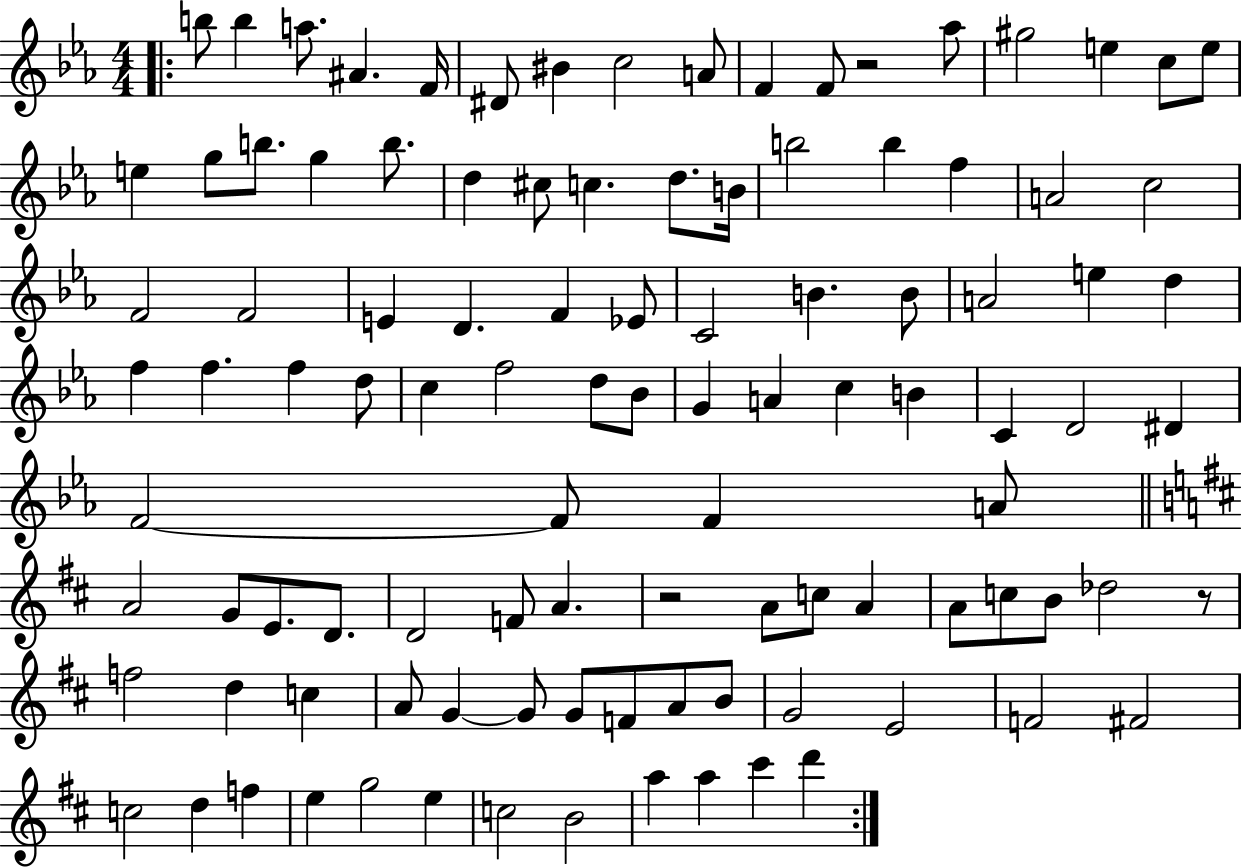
{
  \clef treble
  \numericTimeSignature
  \time 4/4
  \key ees \major
  \repeat volta 2 { \bar ".|:" b''8 b''4 a''8. ais'4. f'16 | dis'8 bis'4 c''2 a'8 | f'4 f'8 r2 aes''8 | gis''2 e''4 c''8 e''8 | \break e''4 g''8 b''8. g''4 b''8. | d''4 cis''8 c''4. d''8. b'16 | b''2 b''4 f''4 | a'2 c''2 | \break f'2 f'2 | e'4 d'4. f'4 ees'8 | c'2 b'4. b'8 | a'2 e''4 d''4 | \break f''4 f''4. f''4 d''8 | c''4 f''2 d''8 bes'8 | g'4 a'4 c''4 b'4 | c'4 d'2 dis'4 | \break f'2~ f'8 f'4 a'8 | \bar "||" \break \key d \major a'2 g'8 e'8. d'8. | d'2 f'8 a'4. | r2 a'8 c''8 a'4 | a'8 c''8 b'8 des''2 r8 | \break f''2 d''4 c''4 | a'8 g'4~ g'8 g'8 f'8 a'8 b'8 | g'2 e'2 | f'2 fis'2 | \break c''2 d''4 f''4 | e''4 g''2 e''4 | c''2 b'2 | a''4 a''4 cis'''4 d'''4 | \break }
}